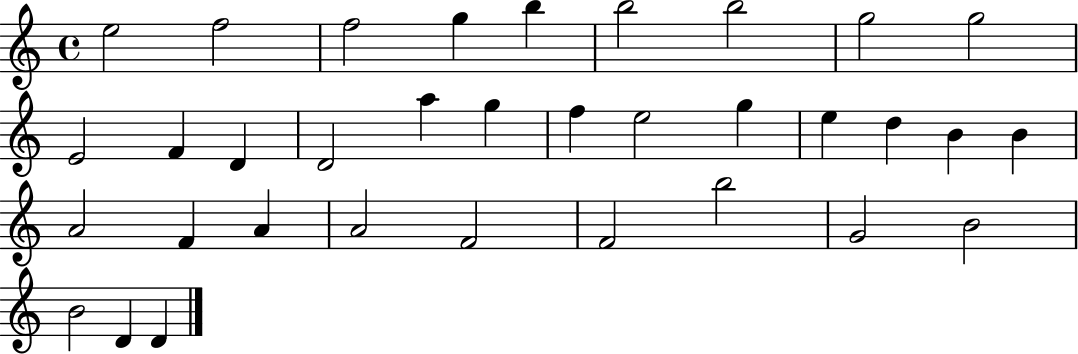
E5/h F5/h F5/h G5/q B5/q B5/h B5/h G5/h G5/h E4/h F4/q D4/q D4/h A5/q G5/q F5/q E5/h G5/q E5/q D5/q B4/q B4/q A4/h F4/q A4/q A4/h F4/h F4/h B5/h G4/h B4/h B4/h D4/q D4/q